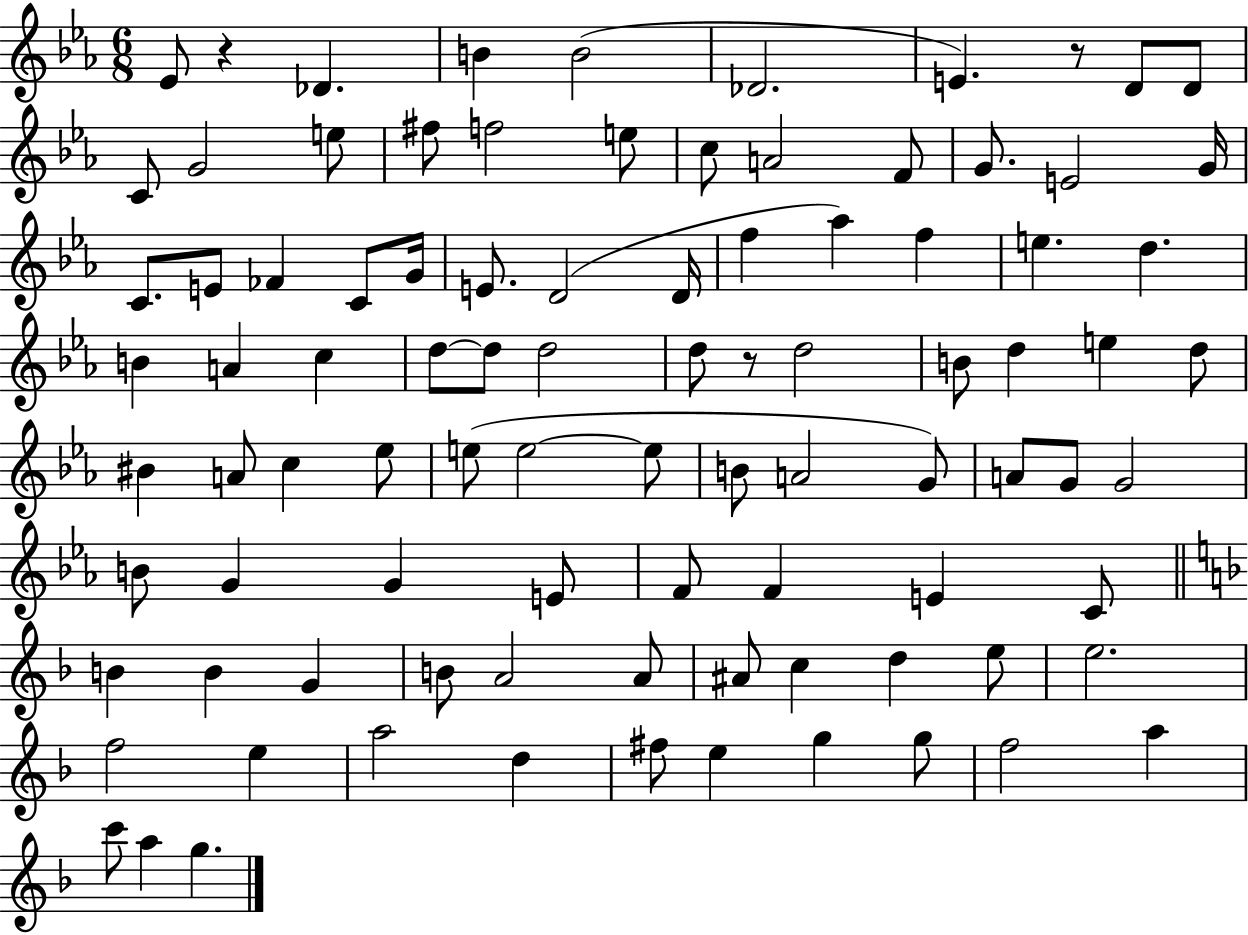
{
  \clef treble
  \numericTimeSignature
  \time 6/8
  \key ees \major
  ees'8 r4 des'4. | b'4 b'2( | des'2. | e'4.) r8 d'8 d'8 | \break c'8 g'2 e''8 | fis''8 f''2 e''8 | c''8 a'2 f'8 | g'8. e'2 g'16 | \break c'8. e'8 fes'4 c'8 g'16 | e'8. d'2( d'16 | f''4 aes''4) f''4 | e''4. d''4. | \break b'4 a'4 c''4 | d''8~ d''8 d''2 | d''8 r8 d''2 | b'8 d''4 e''4 d''8 | \break bis'4 a'8 c''4 ees''8 | e''8( e''2~ e''8 | b'8 a'2 g'8) | a'8 g'8 g'2 | \break b'8 g'4 g'4 e'8 | f'8 f'4 e'4 c'8 | \bar "||" \break \key d \minor b'4 b'4 g'4 | b'8 a'2 a'8 | ais'8 c''4 d''4 e''8 | e''2. | \break f''2 e''4 | a''2 d''4 | fis''8 e''4 g''4 g''8 | f''2 a''4 | \break c'''8 a''4 g''4. | \bar "|."
}